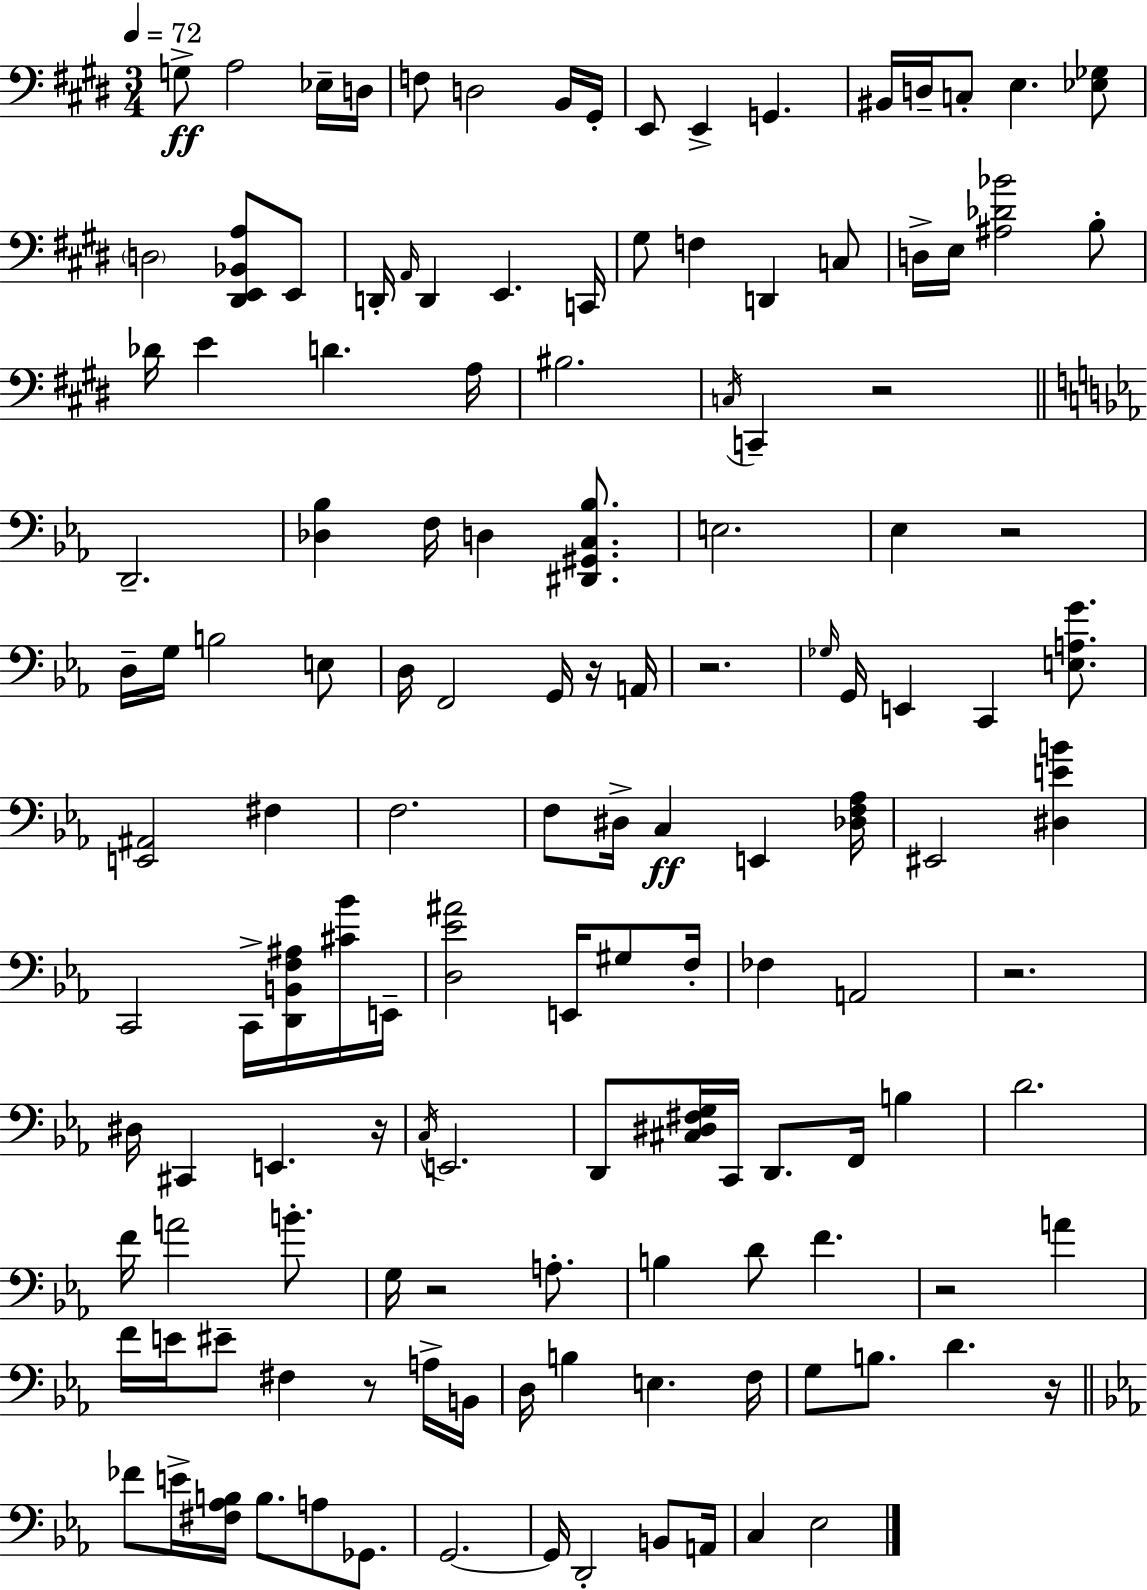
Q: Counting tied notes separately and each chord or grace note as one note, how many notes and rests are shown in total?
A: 137